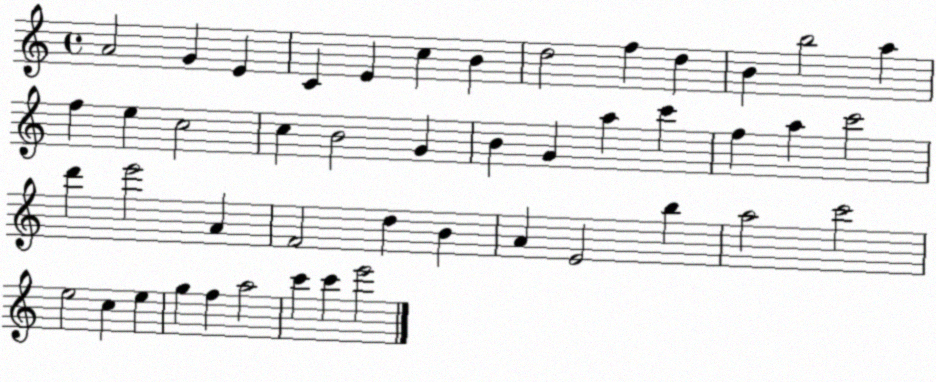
X:1
T:
M:C
L:1/8
K:C
A4 G2 E2 | C2 E2 c2 B2 | d4 f2 d2 | B2 b4 a2 |
f2 e2 c4 | c2 B4 G2 | B2 G2 a2 c'2 | f2 a2 c'4 |
d'2 e'4 A2 | F4 d2 B2 | A2 E4 b2 | a4 c'4 |
e4 c2 e2 | g2 f2 a4 | c'2 c'2 e'4 |]